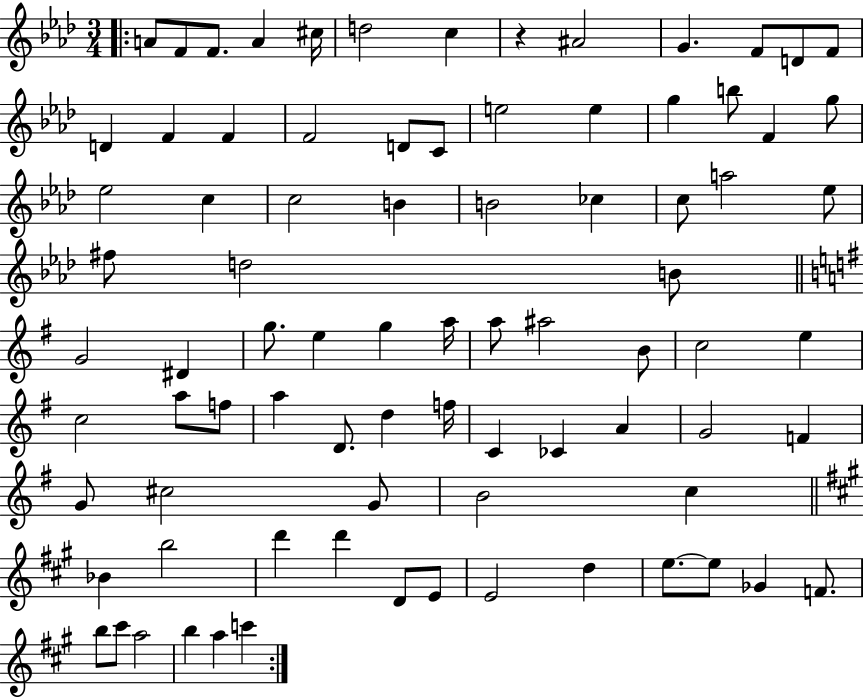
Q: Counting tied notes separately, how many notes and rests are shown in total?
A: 83